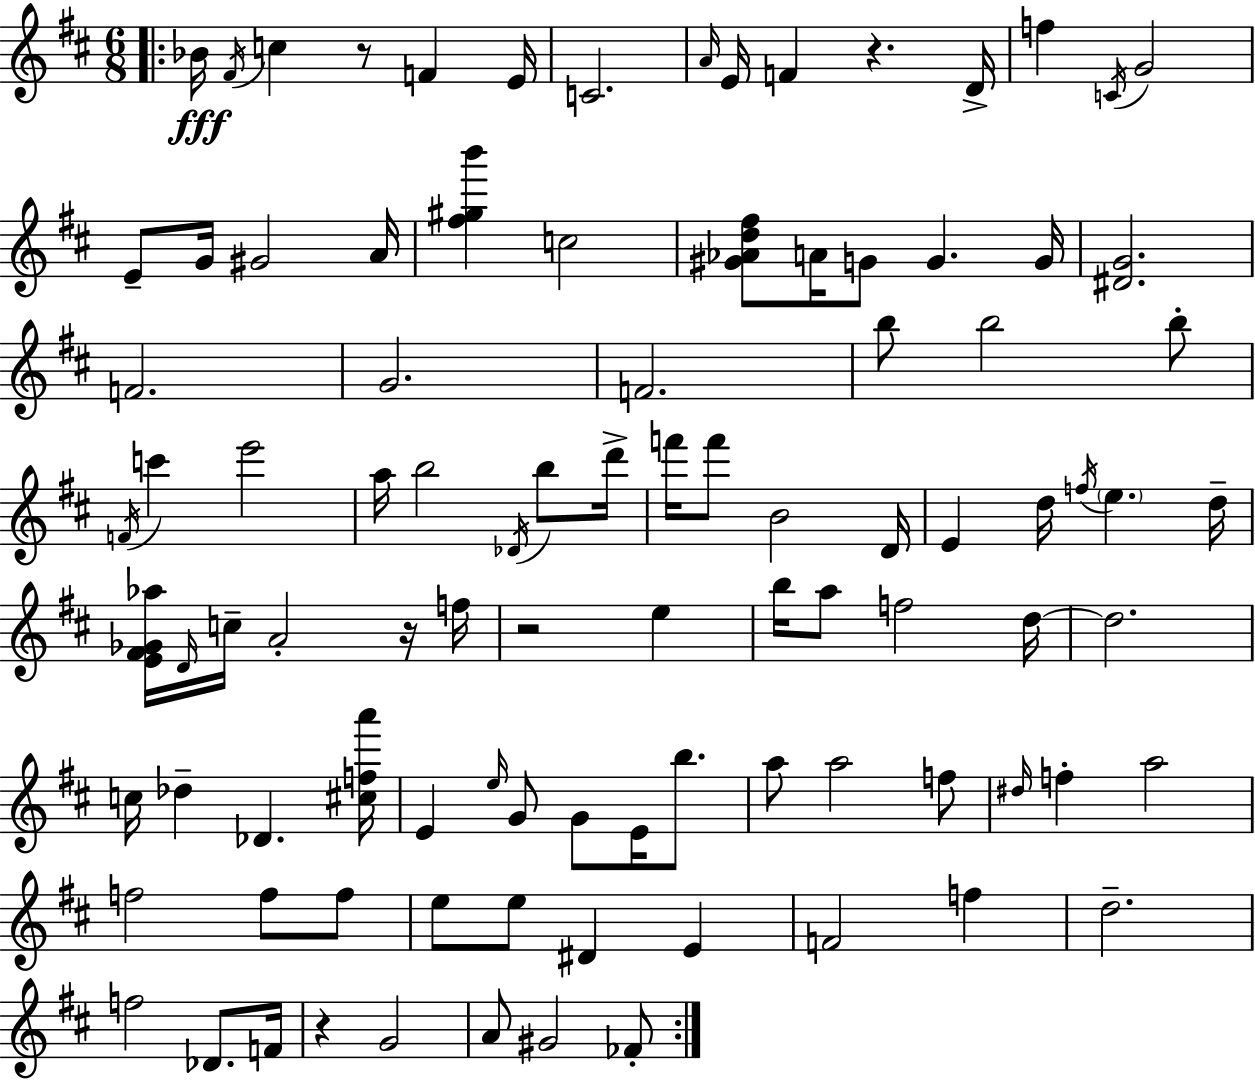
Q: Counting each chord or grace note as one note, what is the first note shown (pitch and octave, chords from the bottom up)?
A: Bb4